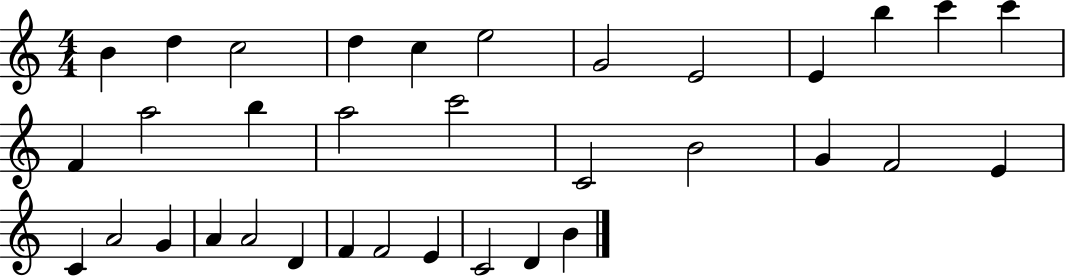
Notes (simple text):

B4/q D5/q C5/h D5/q C5/q E5/h G4/h E4/h E4/q B5/q C6/q C6/q F4/q A5/h B5/q A5/h C6/h C4/h B4/h G4/q F4/h E4/q C4/q A4/h G4/q A4/q A4/h D4/q F4/q F4/h E4/q C4/h D4/q B4/q